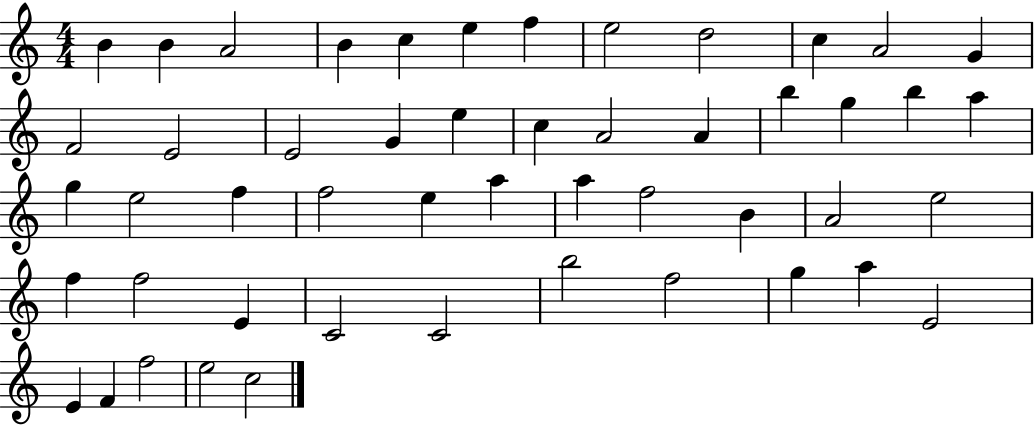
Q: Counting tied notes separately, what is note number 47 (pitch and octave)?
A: F4